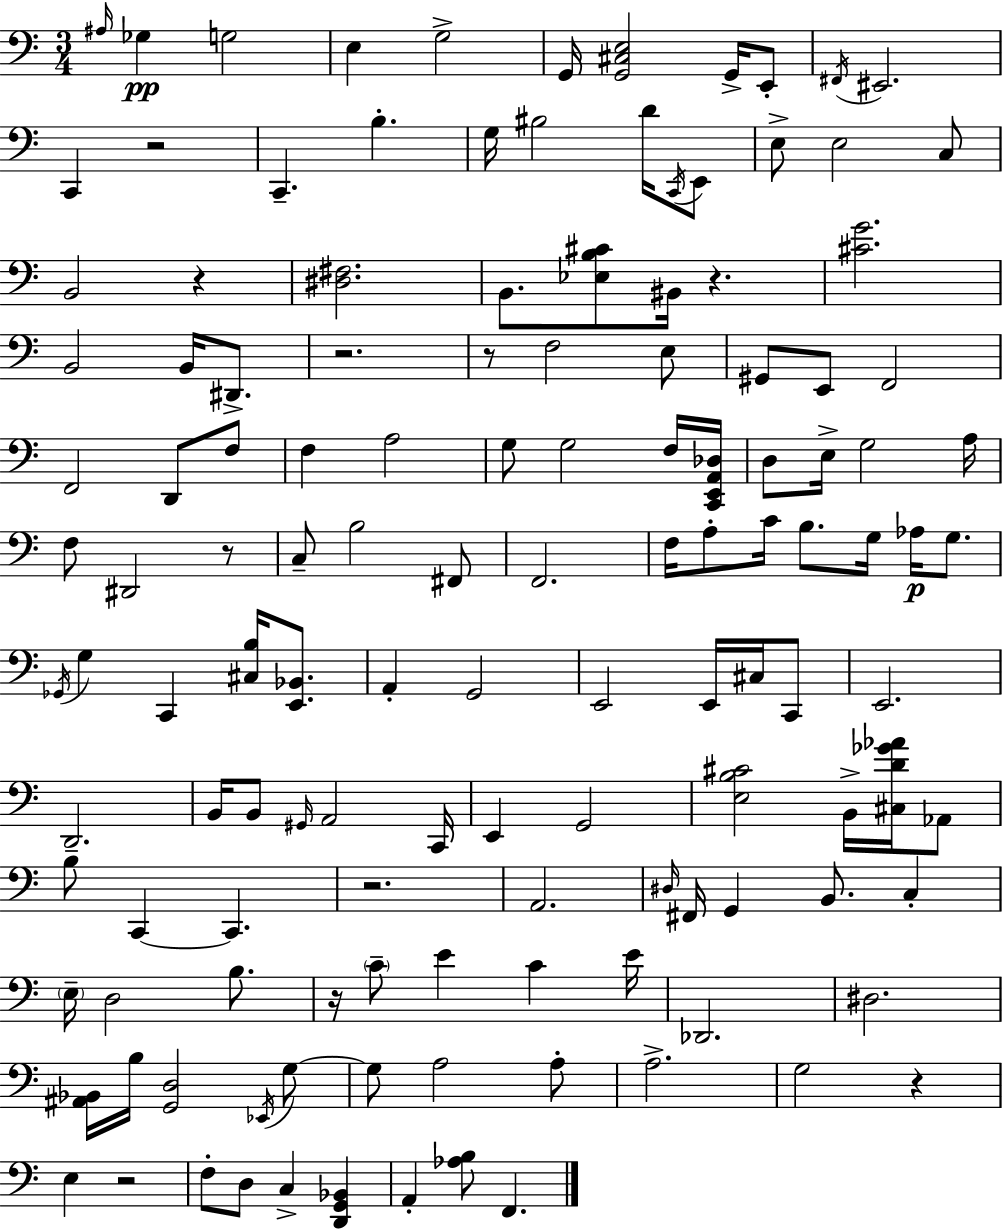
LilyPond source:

{
  \clef bass
  \numericTimeSignature
  \time 3/4
  \key c \major
  \grace { ais16 }\pp ges4 g2 | e4 g2-> | g,16 <g, cis e>2 g,16-> e,8-. | \acciaccatura { fis,16 } eis,2. | \break c,4 r2 | c,4.-- b4.-. | g16 bis2 d'16 \acciaccatura { c,16 } e,8 | e8-> e2 c8 | \break b,2 r4 | <dis fis>2. | b,8. <ees b cis'>8 bis,16 r4. | <cis' g'>2. | \break b,2 b,16 dis,8.-> | r2. | r8 f2 e8 | gis,8 e,8 f,2 | \break f,2 d,8 f8 | f4 a2 | g8 g2 f16 <c, e, a, des>16 | d8 e16-> g2 a16 | \break f8 dis,2 r8 | c8-- b2 fis,8 | f,2. | f16 a8-. c'16 b8. g16 aes16\p g8. | \break \acciaccatura { ges,16 } g4 c,4 <cis b>16 <e, bes,>8. | a,4-. g,2 | e,2 e,16 cis16 c,8 | e,2. | \break d,2.-- | b,16 b,8 \grace { gis,16 } a,2 c,16 | e,4 g,2 | <e b cis'>2 b,16-> <cis d' ges' aes'>16 aes,8 | \break b8 c,4~ c,4. | r2. | a,2. | \grace { dis16 } fis,16 g,4 b,8. c4-. | \break \parenthesize e16-- d2 b8. | r16 \parenthesize c'8-- e'4 c'4 e'16 | des,2. | dis2. | \break <ais, bes,>16 b16 <g, d>2 \acciaccatura { ees,16 } g8~ | g8 a2 a8-. | a2.-> | g2 r4 | \break e4 r2 | f8-. d8 c4-> <d, g, bes,>4 | a,4-. <aes b>8 f,4. | \bar "|."
}